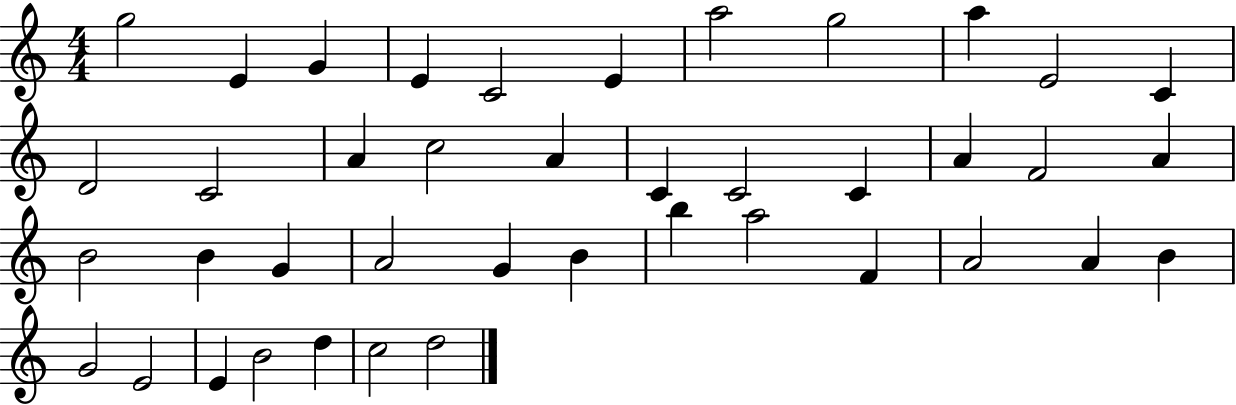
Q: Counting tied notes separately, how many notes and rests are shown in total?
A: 41